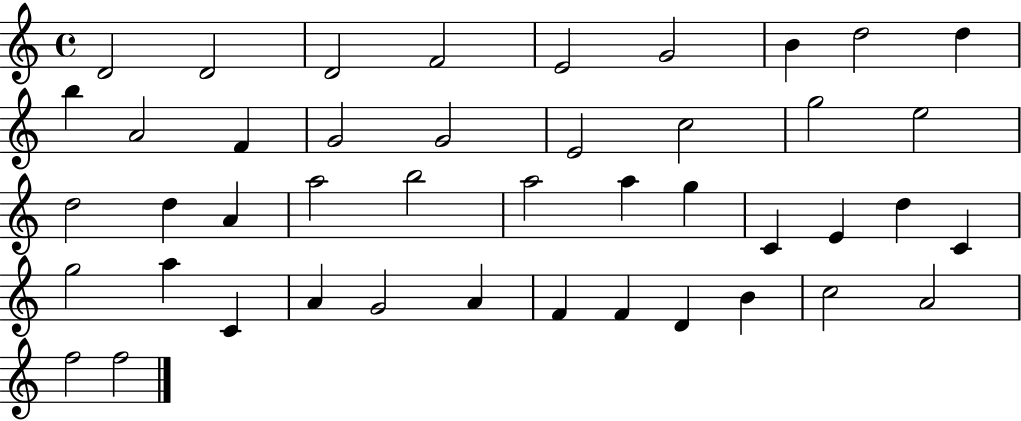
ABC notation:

X:1
T:
M:C
L:1/8
K:C
D4 D4 | D4 F4 | E4 G4 | B2 d4 d2 |
b2 A4 F2 | G4 G4 | E4 c4 | g4 e4 |
d4 d2 A2 | a4 b4 | a4 a2 g2 | C2 E2 d2 C2 |
g4 a2 C2 | A2 G4 A2 | F2 F2 D2 B2 | c4 A4 |
f4 f4 |]